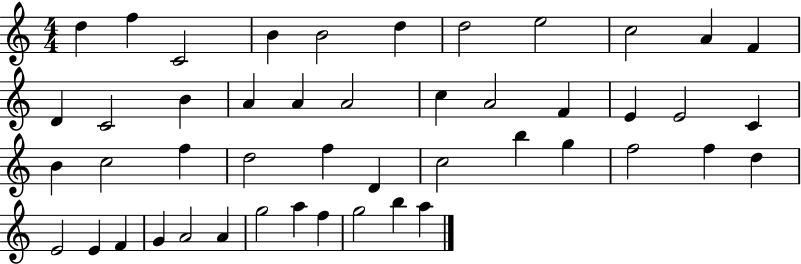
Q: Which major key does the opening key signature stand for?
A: C major